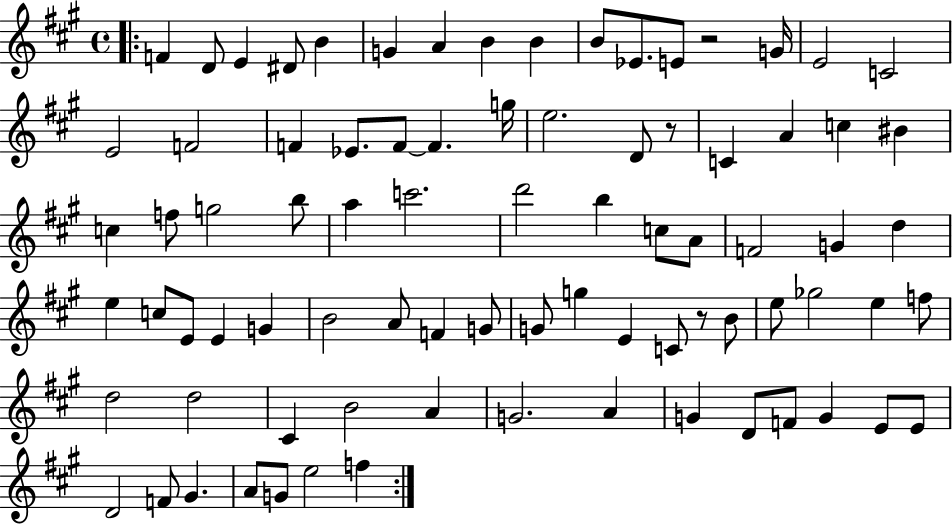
F4/q D4/e E4/q D#4/e B4/q G4/q A4/q B4/q B4/q B4/e Eb4/e. E4/e R/h G4/s E4/h C4/h E4/h F4/h F4/q Eb4/e. F4/e F4/q. G5/s E5/h. D4/e R/e C4/q A4/q C5/q B#4/q C5/q F5/e G5/h B5/e A5/q C6/h. D6/h B5/q C5/e A4/e F4/h G4/q D5/q E5/q C5/e E4/e E4/q G4/q B4/h A4/e F4/q G4/e G4/e G5/q E4/q C4/e R/e B4/e E5/e Gb5/h E5/q F5/e D5/h D5/h C#4/q B4/h A4/q G4/h. A4/q G4/q D4/e F4/e G4/q E4/e E4/e D4/h F4/e G#4/q. A4/e G4/e E5/h F5/q